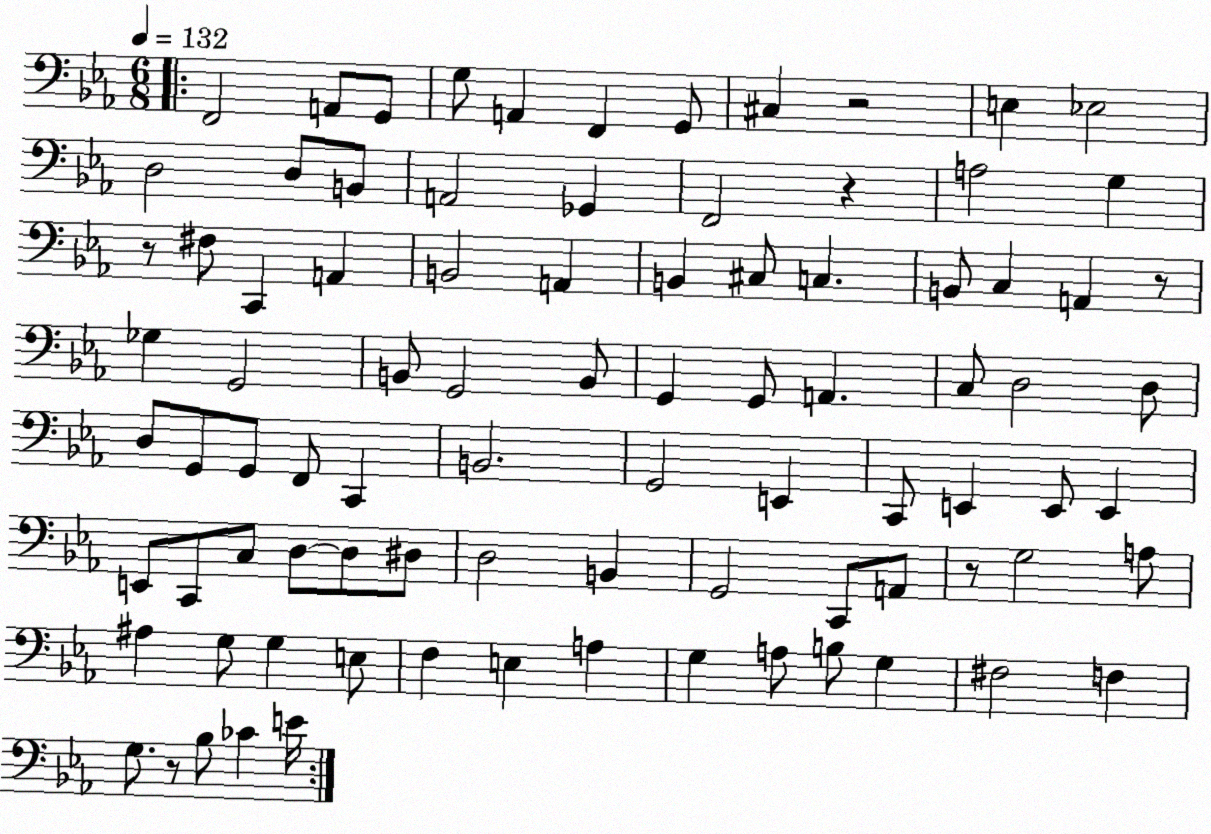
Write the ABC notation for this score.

X:1
T:
M:6/8
L:1/8
Q:1/4=132
K:Eb clef=bass
|: F,,4 =A,, G,, | G, =A,,2 F,,2 G,, | ^C,2 z4 | =E,2 _E,4 |
D,4 D, =B,, | =A,,4 _G,,2 | F,,4 z2 | =A,4 G,2 |
z ^F, C,,2 =A,,2 | =B,,4 =A,,2 | =B,,2 ^C, =C,3 | =B,, C,2 =A,,2 z |
_G,2 =G,,4 | =B,, G,,4 =B,, | G,,2 G,, =A,,3 | C, D,4 D, |
D, G,, G,, F,, C,,2 | =B,,6 | G,,4 =E,,2 | C,, =E,,2 =E,, =E,,2 |
=E,, C,, C, D,- D, ^D, | D,4 =B,,2 | G,,4 C,, =A,, | z G,4 =A, |
^A,2 G, G,2 =E, | F,2 =E,2 =A,2 | G,2 =A, =B, G,2 | ^F,4 =F,2 |
G,3/2 z B, _C2 =E/2 :|